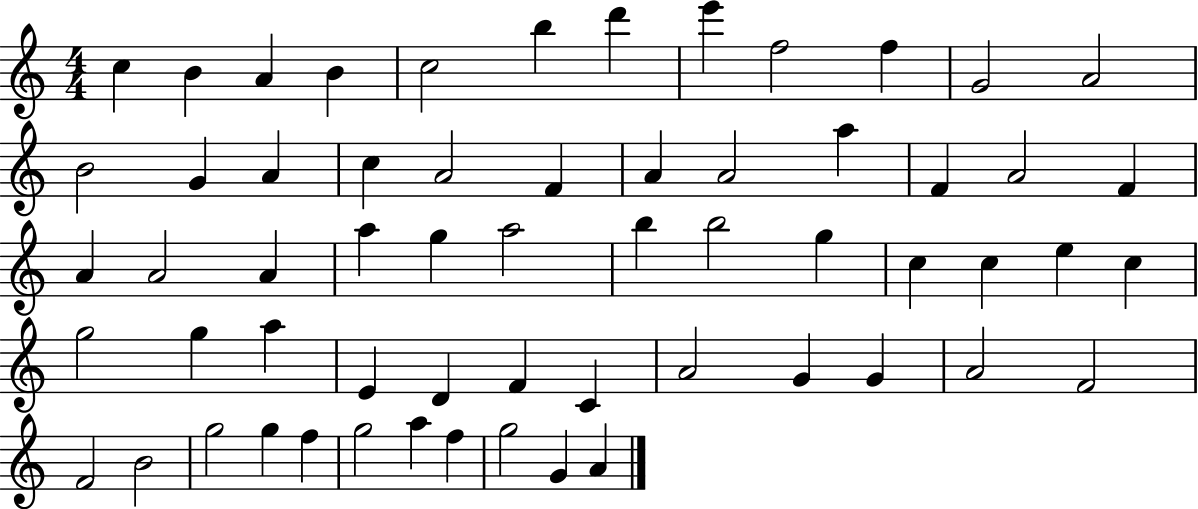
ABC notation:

X:1
T:
M:4/4
L:1/8
K:C
c2 B2 A2 B2 | c4 b2 d'2 | e'2 f4 f2 | G4 A4 |
B4 G2 A2 | c2 A4 F2 | A2 A4 a2 | F2 A4 F2 |
A2 A4 A2 | a2 g2 a4 | b2 b4 g2 | c2 c2 e2 c2 |
g4 g2 a2 | E2 D2 F2 C2 | A4 G2 G2 | A4 F4 |
F4 B4 | g4 g2 f2 | g4 a2 f2 | g4 G2 A2 |]